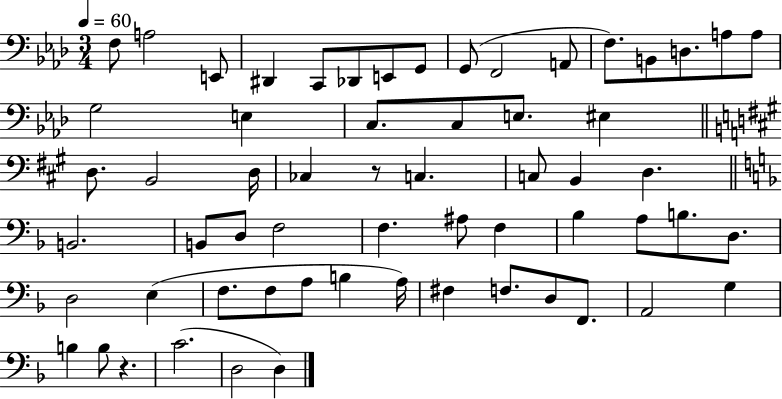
X:1
T:
M:3/4
L:1/8
Q:1/4=60
K:Ab clef=bass
F, =A,4 =E,, | ^D,,2 C,, _D,, =E,, G,, | (G,, F,,4 =A,, | F,3/2) =B,, =D,3/2 =A, =A, |
G,4 =E,2 | C,3/2 C, =E,3/2 ^E,2 ||
K:A clef=bass
D,3/2 B,,4 D,/2 | _C,2 z =C,3 | =C, B,,2 D,3 ||
K:F clef=bass
=B,,6 | =B,, D, F,4 | F,3 ^A, F,2 | B,2 A, =B,3/2 D,3/2 |
D,4 (E,2 | F,3/2 F, A, =B,2 A,/2) | ^F,2 =F,3/2 D, =F,,3/2 | A,,4 G,2 |
=B,2 =B, z3 | (C6 | D,4 D,2) |]